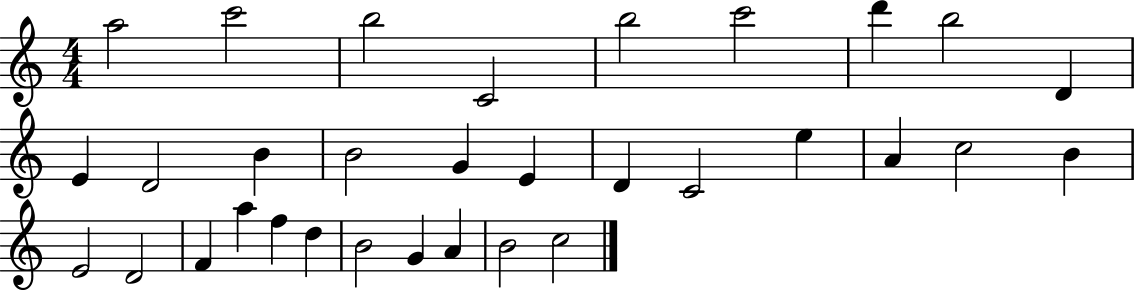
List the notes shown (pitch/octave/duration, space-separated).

A5/h C6/h B5/h C4/h B5/h C6/h D6/q B5/h D4/q E4/q D4/h B4/q B4/h G4/q E4/q D4/q C4/h E5/q A4/q C5/h B4/q E4/h D4/h F4/q A5/q F5/q D5/q B4/h G4/q A4/q B4/h C5/h